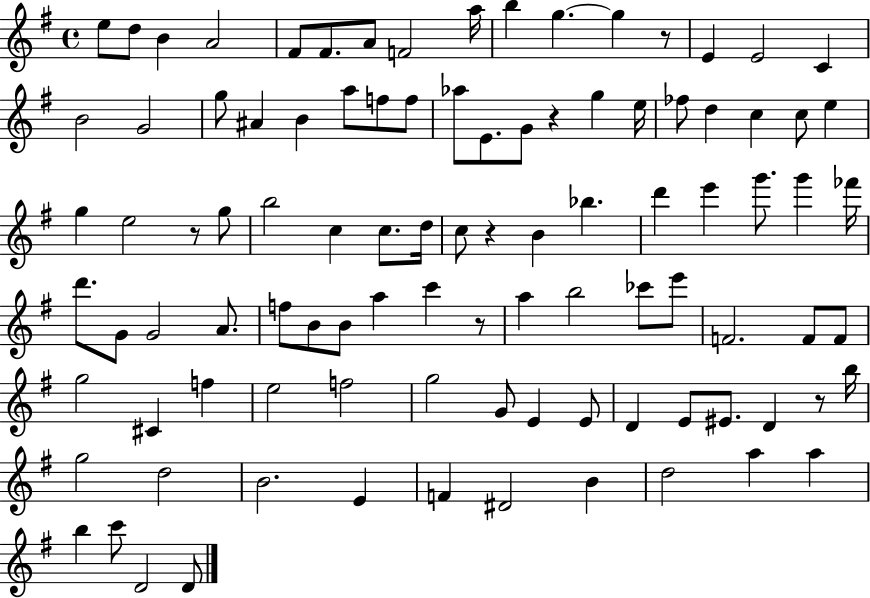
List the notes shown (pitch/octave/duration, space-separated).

E5/e D5/e B4/q A4/h F#4/e F#4/e. A4/e F4/h A5/s B5/q G5/q. G5/q R/e E4/q E4/h C4/q B4/h G4/h G5/e A#4/q B4/q A5/e F5/e F5/e Ab5/e E4/e. G4/e R/q G5/q E5/s Fb5/e D5/q C5/q C5/e E5/q G5/q E5/h R/e G5/e B5/h C5/q C5/e. D5/s C5/e R/q B4/q Bb5/q. D6/q E6/q G6/e. G6/q Fb6/s D6/e. G4/e G4/h A4/e. F5/e B4/e B4/e A5/q C6/q R/e A5/q B5/h Cb6/e E6/e F4/h. F4/e F4/e G5/h C#4/q F5/q E5/h F5/h G5/h G4/e E4/q E4/e D4/q E4/e E#4/e. D4/q R/e B5/s G5/h D5/h B4/h. E4/q F4/q D#4/h B4/q D5/h A5/q A5/q B5/q C6/e D4/h D4/e